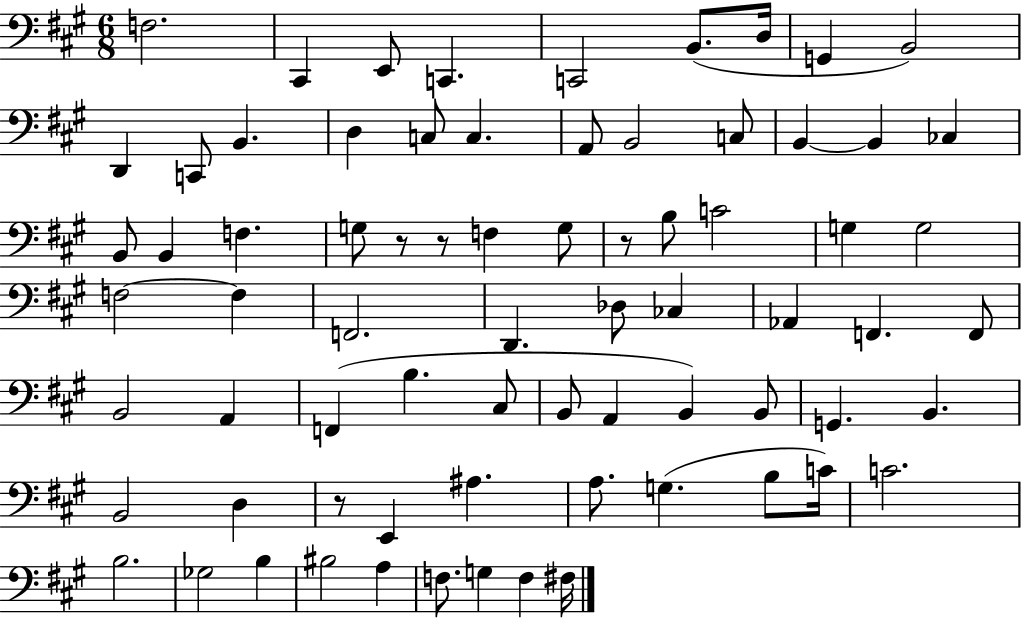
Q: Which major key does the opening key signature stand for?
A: A major